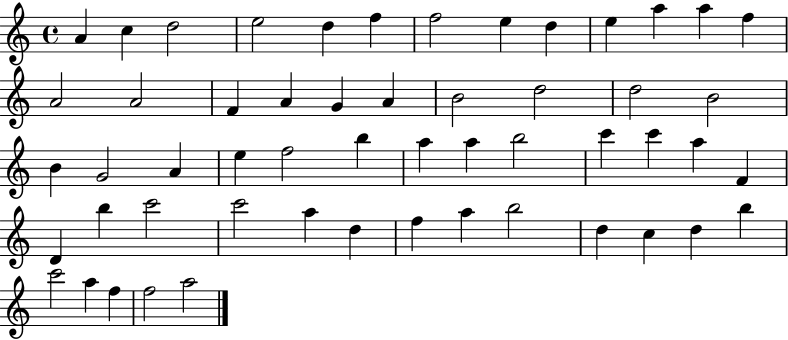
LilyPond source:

{
  \clef treble
  \time 4/4
  \defaultTimeSignature
  \key c \major
  a'4 c''4 d''2 | e''2 d''4 f''4 | f''2 e''4 d''4 | e''4 a''4 a''4 f''4 | \break a'2 a'2 | f'4 a'4 g'4 a'4 | b'2 d''2 | d''2 b'2 | \break b'4 g'2 a'4 | e''4 f''2 b''4 | a''4 a''4 b''2 | c'''4 c'''4 a''4 f'4 | \break d'4 b''4 c'''2 | c'''2 a''4 d''4 | f''4 a''4 b''2 | d''4 c''4 d''4 b''4 | \break c'''2 a''4 f''4 | f''2 a''2 | \bar "|."
}